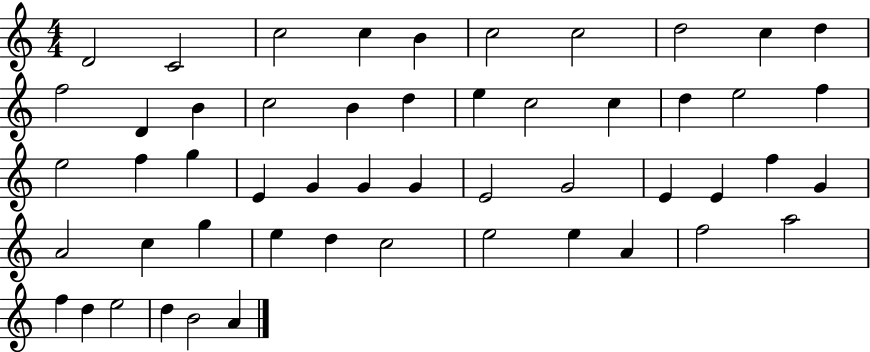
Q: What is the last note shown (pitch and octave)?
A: A4